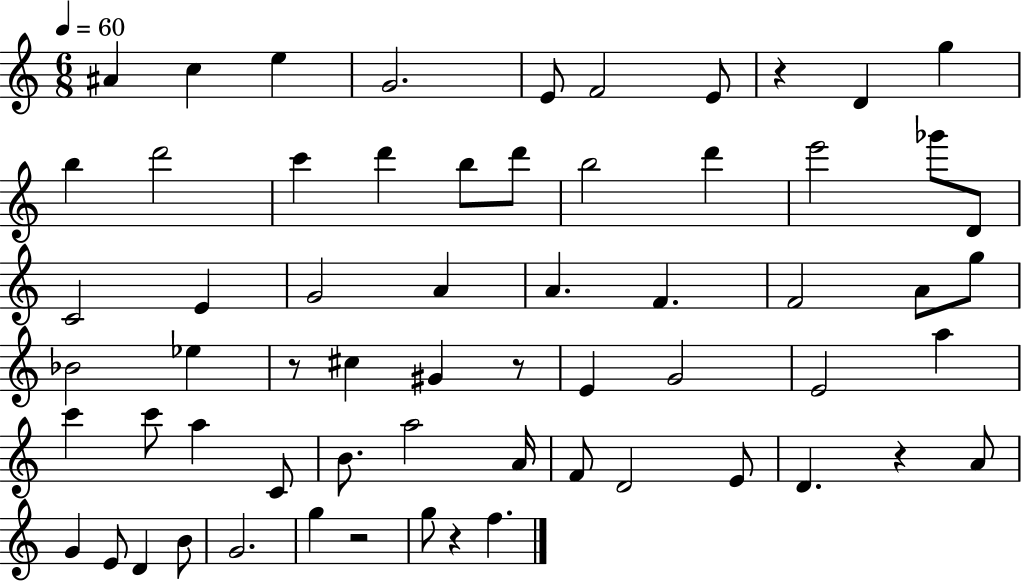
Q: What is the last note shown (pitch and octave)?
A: F5